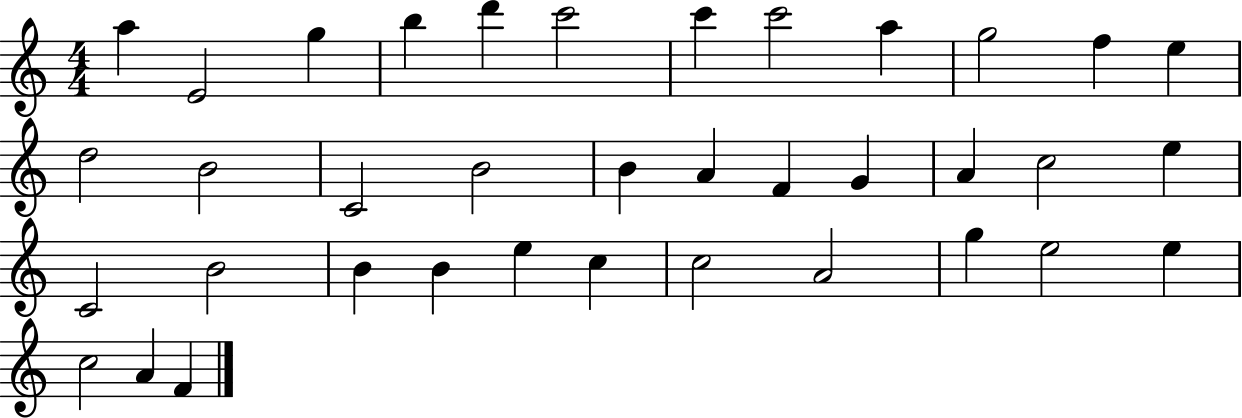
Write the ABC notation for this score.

X:1
T:
M:4/4
L:1/8
K:C
a2 E4 g2 | b2 d'2 c'4 | c'2 c'4 a2 | g4 f2 e2 |
d4 B4 | C4 B4 | B2 A2 F2 G2 | A2 c4 e2 |
C4 B4 | B2 B2 e2 c2 | c4 A4 | g2 e4 e2 |
c4 A2 F2 |]